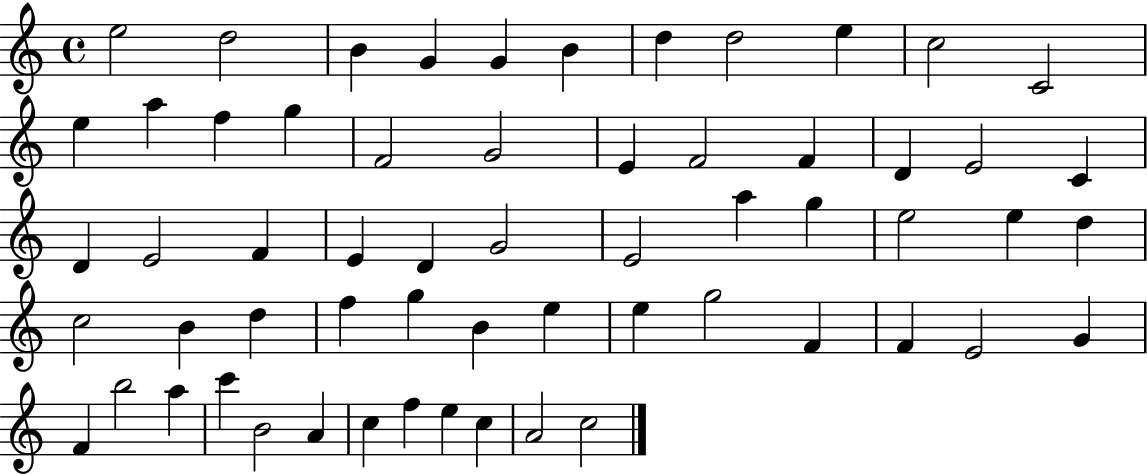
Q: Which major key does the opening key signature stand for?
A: C major